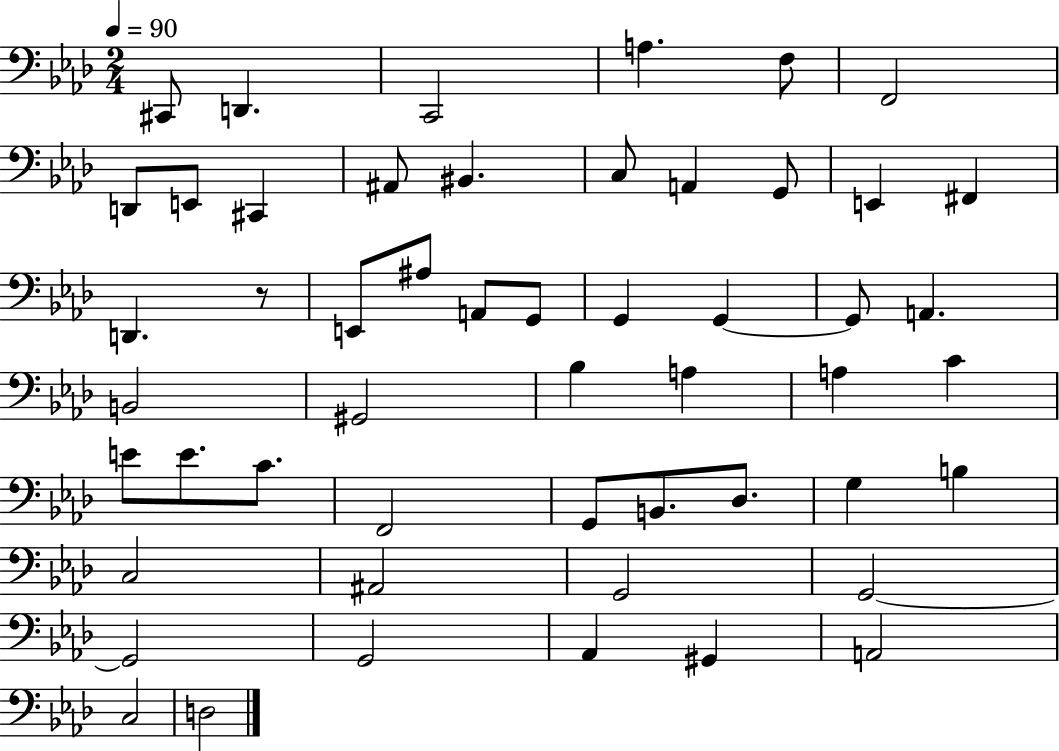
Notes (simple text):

C#2/e D2/q. C2/h A3/q. F3/e F2/h D2/e E2/e C#2/q A#2/e B#2/q. C3/e A2/q G2/e E2/q F#2/q D2/q. R/e E2/e A#3/e A2/e G2/e G2/q G2/q G2/e A2/q. B2/h G#2/h Bb3/q A3/q A3/q C4/q E4/e E4/e. C4/e. F2/h G2/e B2/e. Db3/e. G3/q B3/q C3/h A#2/h G2/h G2/h G2/h G2/h Ab2/q G#2/q A2/h C3/h D3/h